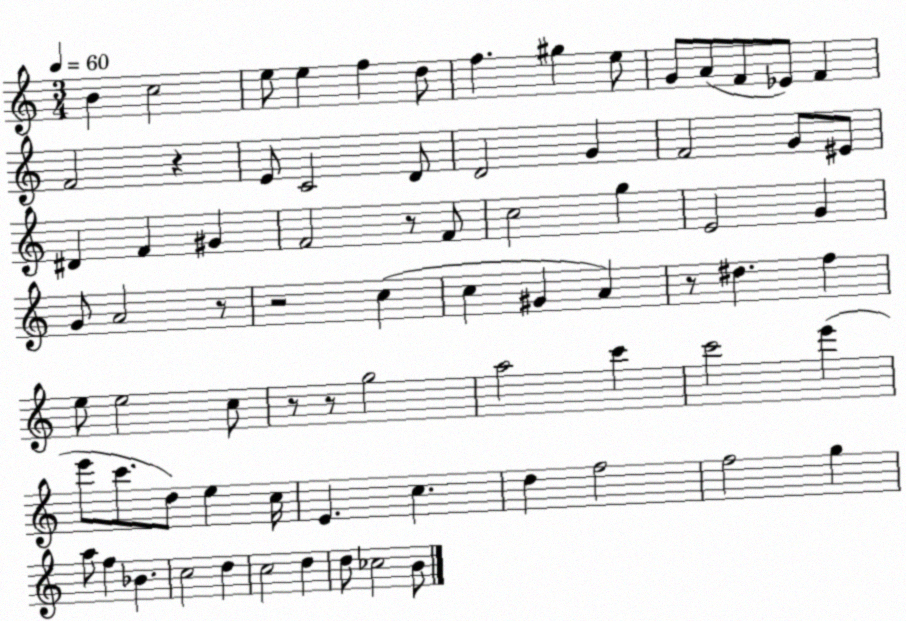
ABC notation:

X:1
T:
M:3/4
L:1/8
Q:1/4=60
K:C
B2 c4 | e e2 f2 d | f3 ^g2 e | G (A F _E) F2 |
F4 z2 | E C4 D | D4 G2 | F4 G ^E |
^D2 F2 ^G2 | F4 z F | c4 g2 | E4 G2 |
G A4 z | z4 (c2 | c2 ^G2 A2) | z ^d3 f2 |
e e4 c | z z g4 | a4 c'2 | c'4 (e'2 |
e' c'3/2 d) e2 c/2 | E3 c3 | d2 f4 | f4 g2 |
a f2 _B3 | c4 d2 | c4 d2 | d _c4 B |]